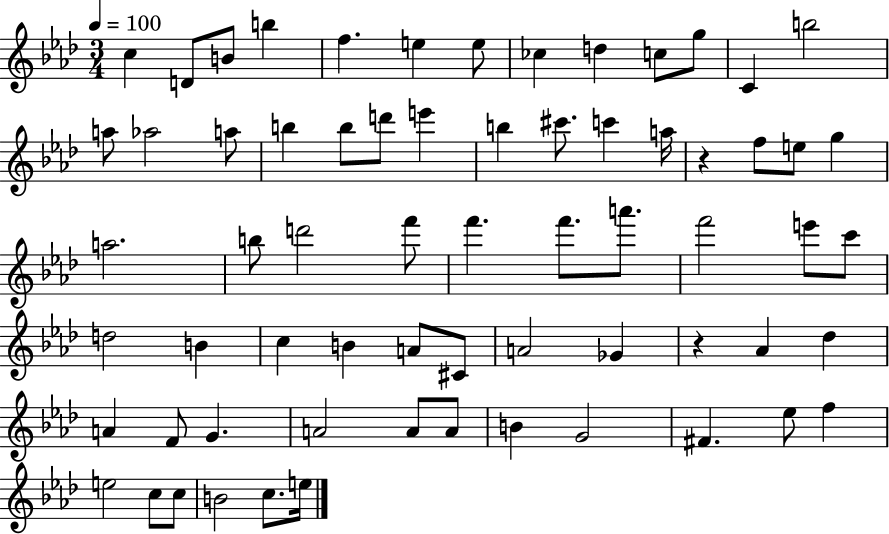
X:1
T:
M:3/4
L:1/8
Q:1/4=100
K:Ab
c2 =D =B =b2 | f3 =e2 =e | _c2 =d2 =c g | C2 =b4 |
=a _a4 =a | =b2 =b =d' =e'2 | =b2 ^c'3/2 =c'2 =a/2 | z2 f =e g2 |
=a6 | =b =d'4 f' | f'3 f'3/2 =a'3/2 | f'4 =e' c' |
=d4 =B2 | c2 =B2 =A ^C | =A4 _G2 | z2 A2 d2 |
=A2 F G3 | =A4 =A =A | =B2 G4 | ^F3 e =f2 |
=e4 c c | =B4 c3/2 =e/2 |]